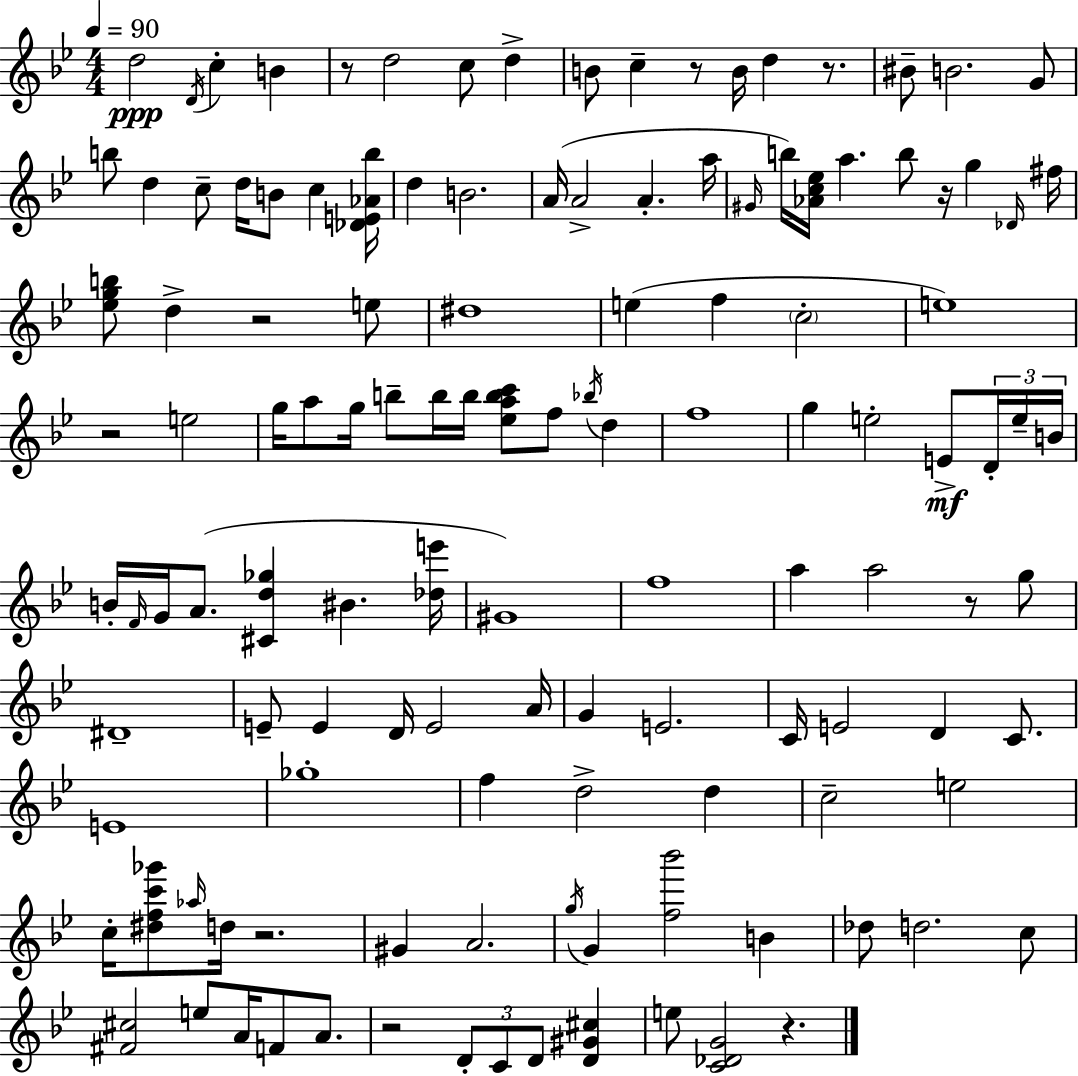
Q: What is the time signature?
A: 4/4